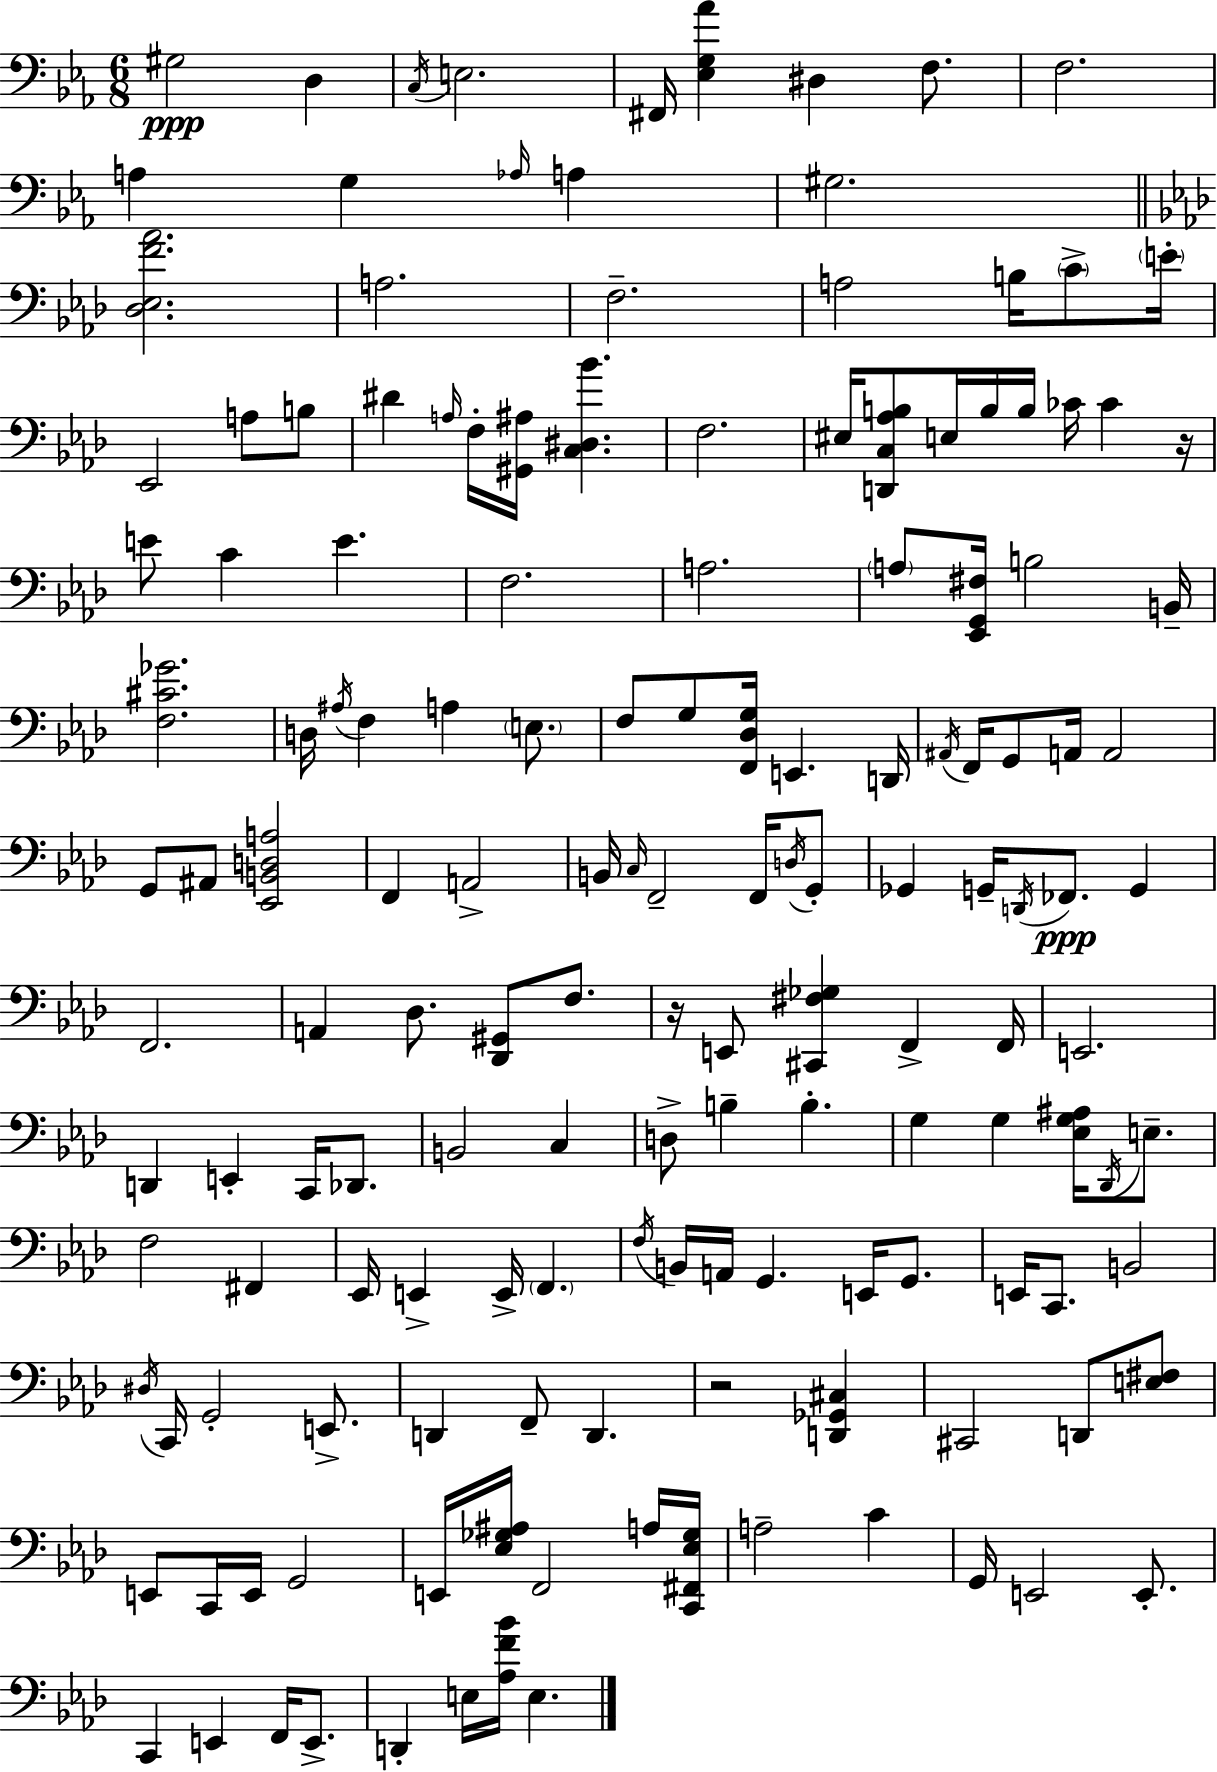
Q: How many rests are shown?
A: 3